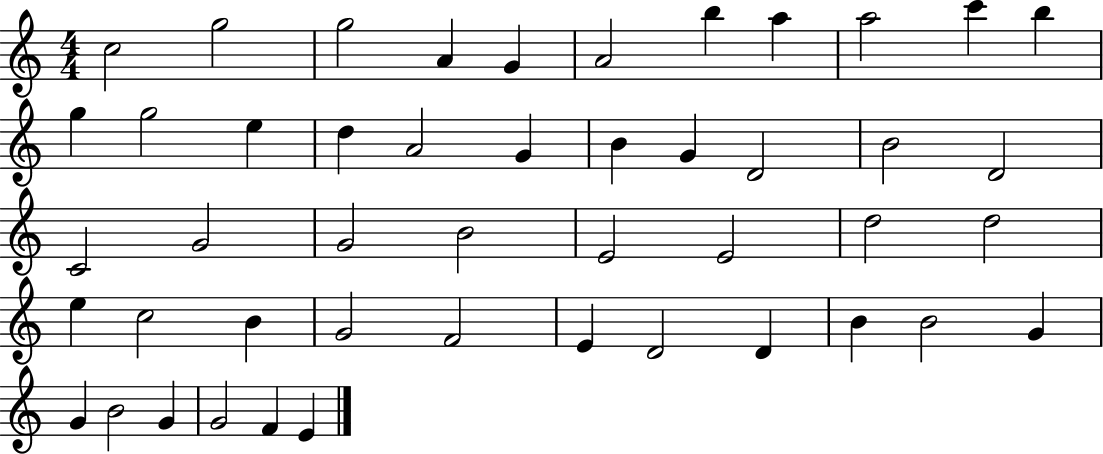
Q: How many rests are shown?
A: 0